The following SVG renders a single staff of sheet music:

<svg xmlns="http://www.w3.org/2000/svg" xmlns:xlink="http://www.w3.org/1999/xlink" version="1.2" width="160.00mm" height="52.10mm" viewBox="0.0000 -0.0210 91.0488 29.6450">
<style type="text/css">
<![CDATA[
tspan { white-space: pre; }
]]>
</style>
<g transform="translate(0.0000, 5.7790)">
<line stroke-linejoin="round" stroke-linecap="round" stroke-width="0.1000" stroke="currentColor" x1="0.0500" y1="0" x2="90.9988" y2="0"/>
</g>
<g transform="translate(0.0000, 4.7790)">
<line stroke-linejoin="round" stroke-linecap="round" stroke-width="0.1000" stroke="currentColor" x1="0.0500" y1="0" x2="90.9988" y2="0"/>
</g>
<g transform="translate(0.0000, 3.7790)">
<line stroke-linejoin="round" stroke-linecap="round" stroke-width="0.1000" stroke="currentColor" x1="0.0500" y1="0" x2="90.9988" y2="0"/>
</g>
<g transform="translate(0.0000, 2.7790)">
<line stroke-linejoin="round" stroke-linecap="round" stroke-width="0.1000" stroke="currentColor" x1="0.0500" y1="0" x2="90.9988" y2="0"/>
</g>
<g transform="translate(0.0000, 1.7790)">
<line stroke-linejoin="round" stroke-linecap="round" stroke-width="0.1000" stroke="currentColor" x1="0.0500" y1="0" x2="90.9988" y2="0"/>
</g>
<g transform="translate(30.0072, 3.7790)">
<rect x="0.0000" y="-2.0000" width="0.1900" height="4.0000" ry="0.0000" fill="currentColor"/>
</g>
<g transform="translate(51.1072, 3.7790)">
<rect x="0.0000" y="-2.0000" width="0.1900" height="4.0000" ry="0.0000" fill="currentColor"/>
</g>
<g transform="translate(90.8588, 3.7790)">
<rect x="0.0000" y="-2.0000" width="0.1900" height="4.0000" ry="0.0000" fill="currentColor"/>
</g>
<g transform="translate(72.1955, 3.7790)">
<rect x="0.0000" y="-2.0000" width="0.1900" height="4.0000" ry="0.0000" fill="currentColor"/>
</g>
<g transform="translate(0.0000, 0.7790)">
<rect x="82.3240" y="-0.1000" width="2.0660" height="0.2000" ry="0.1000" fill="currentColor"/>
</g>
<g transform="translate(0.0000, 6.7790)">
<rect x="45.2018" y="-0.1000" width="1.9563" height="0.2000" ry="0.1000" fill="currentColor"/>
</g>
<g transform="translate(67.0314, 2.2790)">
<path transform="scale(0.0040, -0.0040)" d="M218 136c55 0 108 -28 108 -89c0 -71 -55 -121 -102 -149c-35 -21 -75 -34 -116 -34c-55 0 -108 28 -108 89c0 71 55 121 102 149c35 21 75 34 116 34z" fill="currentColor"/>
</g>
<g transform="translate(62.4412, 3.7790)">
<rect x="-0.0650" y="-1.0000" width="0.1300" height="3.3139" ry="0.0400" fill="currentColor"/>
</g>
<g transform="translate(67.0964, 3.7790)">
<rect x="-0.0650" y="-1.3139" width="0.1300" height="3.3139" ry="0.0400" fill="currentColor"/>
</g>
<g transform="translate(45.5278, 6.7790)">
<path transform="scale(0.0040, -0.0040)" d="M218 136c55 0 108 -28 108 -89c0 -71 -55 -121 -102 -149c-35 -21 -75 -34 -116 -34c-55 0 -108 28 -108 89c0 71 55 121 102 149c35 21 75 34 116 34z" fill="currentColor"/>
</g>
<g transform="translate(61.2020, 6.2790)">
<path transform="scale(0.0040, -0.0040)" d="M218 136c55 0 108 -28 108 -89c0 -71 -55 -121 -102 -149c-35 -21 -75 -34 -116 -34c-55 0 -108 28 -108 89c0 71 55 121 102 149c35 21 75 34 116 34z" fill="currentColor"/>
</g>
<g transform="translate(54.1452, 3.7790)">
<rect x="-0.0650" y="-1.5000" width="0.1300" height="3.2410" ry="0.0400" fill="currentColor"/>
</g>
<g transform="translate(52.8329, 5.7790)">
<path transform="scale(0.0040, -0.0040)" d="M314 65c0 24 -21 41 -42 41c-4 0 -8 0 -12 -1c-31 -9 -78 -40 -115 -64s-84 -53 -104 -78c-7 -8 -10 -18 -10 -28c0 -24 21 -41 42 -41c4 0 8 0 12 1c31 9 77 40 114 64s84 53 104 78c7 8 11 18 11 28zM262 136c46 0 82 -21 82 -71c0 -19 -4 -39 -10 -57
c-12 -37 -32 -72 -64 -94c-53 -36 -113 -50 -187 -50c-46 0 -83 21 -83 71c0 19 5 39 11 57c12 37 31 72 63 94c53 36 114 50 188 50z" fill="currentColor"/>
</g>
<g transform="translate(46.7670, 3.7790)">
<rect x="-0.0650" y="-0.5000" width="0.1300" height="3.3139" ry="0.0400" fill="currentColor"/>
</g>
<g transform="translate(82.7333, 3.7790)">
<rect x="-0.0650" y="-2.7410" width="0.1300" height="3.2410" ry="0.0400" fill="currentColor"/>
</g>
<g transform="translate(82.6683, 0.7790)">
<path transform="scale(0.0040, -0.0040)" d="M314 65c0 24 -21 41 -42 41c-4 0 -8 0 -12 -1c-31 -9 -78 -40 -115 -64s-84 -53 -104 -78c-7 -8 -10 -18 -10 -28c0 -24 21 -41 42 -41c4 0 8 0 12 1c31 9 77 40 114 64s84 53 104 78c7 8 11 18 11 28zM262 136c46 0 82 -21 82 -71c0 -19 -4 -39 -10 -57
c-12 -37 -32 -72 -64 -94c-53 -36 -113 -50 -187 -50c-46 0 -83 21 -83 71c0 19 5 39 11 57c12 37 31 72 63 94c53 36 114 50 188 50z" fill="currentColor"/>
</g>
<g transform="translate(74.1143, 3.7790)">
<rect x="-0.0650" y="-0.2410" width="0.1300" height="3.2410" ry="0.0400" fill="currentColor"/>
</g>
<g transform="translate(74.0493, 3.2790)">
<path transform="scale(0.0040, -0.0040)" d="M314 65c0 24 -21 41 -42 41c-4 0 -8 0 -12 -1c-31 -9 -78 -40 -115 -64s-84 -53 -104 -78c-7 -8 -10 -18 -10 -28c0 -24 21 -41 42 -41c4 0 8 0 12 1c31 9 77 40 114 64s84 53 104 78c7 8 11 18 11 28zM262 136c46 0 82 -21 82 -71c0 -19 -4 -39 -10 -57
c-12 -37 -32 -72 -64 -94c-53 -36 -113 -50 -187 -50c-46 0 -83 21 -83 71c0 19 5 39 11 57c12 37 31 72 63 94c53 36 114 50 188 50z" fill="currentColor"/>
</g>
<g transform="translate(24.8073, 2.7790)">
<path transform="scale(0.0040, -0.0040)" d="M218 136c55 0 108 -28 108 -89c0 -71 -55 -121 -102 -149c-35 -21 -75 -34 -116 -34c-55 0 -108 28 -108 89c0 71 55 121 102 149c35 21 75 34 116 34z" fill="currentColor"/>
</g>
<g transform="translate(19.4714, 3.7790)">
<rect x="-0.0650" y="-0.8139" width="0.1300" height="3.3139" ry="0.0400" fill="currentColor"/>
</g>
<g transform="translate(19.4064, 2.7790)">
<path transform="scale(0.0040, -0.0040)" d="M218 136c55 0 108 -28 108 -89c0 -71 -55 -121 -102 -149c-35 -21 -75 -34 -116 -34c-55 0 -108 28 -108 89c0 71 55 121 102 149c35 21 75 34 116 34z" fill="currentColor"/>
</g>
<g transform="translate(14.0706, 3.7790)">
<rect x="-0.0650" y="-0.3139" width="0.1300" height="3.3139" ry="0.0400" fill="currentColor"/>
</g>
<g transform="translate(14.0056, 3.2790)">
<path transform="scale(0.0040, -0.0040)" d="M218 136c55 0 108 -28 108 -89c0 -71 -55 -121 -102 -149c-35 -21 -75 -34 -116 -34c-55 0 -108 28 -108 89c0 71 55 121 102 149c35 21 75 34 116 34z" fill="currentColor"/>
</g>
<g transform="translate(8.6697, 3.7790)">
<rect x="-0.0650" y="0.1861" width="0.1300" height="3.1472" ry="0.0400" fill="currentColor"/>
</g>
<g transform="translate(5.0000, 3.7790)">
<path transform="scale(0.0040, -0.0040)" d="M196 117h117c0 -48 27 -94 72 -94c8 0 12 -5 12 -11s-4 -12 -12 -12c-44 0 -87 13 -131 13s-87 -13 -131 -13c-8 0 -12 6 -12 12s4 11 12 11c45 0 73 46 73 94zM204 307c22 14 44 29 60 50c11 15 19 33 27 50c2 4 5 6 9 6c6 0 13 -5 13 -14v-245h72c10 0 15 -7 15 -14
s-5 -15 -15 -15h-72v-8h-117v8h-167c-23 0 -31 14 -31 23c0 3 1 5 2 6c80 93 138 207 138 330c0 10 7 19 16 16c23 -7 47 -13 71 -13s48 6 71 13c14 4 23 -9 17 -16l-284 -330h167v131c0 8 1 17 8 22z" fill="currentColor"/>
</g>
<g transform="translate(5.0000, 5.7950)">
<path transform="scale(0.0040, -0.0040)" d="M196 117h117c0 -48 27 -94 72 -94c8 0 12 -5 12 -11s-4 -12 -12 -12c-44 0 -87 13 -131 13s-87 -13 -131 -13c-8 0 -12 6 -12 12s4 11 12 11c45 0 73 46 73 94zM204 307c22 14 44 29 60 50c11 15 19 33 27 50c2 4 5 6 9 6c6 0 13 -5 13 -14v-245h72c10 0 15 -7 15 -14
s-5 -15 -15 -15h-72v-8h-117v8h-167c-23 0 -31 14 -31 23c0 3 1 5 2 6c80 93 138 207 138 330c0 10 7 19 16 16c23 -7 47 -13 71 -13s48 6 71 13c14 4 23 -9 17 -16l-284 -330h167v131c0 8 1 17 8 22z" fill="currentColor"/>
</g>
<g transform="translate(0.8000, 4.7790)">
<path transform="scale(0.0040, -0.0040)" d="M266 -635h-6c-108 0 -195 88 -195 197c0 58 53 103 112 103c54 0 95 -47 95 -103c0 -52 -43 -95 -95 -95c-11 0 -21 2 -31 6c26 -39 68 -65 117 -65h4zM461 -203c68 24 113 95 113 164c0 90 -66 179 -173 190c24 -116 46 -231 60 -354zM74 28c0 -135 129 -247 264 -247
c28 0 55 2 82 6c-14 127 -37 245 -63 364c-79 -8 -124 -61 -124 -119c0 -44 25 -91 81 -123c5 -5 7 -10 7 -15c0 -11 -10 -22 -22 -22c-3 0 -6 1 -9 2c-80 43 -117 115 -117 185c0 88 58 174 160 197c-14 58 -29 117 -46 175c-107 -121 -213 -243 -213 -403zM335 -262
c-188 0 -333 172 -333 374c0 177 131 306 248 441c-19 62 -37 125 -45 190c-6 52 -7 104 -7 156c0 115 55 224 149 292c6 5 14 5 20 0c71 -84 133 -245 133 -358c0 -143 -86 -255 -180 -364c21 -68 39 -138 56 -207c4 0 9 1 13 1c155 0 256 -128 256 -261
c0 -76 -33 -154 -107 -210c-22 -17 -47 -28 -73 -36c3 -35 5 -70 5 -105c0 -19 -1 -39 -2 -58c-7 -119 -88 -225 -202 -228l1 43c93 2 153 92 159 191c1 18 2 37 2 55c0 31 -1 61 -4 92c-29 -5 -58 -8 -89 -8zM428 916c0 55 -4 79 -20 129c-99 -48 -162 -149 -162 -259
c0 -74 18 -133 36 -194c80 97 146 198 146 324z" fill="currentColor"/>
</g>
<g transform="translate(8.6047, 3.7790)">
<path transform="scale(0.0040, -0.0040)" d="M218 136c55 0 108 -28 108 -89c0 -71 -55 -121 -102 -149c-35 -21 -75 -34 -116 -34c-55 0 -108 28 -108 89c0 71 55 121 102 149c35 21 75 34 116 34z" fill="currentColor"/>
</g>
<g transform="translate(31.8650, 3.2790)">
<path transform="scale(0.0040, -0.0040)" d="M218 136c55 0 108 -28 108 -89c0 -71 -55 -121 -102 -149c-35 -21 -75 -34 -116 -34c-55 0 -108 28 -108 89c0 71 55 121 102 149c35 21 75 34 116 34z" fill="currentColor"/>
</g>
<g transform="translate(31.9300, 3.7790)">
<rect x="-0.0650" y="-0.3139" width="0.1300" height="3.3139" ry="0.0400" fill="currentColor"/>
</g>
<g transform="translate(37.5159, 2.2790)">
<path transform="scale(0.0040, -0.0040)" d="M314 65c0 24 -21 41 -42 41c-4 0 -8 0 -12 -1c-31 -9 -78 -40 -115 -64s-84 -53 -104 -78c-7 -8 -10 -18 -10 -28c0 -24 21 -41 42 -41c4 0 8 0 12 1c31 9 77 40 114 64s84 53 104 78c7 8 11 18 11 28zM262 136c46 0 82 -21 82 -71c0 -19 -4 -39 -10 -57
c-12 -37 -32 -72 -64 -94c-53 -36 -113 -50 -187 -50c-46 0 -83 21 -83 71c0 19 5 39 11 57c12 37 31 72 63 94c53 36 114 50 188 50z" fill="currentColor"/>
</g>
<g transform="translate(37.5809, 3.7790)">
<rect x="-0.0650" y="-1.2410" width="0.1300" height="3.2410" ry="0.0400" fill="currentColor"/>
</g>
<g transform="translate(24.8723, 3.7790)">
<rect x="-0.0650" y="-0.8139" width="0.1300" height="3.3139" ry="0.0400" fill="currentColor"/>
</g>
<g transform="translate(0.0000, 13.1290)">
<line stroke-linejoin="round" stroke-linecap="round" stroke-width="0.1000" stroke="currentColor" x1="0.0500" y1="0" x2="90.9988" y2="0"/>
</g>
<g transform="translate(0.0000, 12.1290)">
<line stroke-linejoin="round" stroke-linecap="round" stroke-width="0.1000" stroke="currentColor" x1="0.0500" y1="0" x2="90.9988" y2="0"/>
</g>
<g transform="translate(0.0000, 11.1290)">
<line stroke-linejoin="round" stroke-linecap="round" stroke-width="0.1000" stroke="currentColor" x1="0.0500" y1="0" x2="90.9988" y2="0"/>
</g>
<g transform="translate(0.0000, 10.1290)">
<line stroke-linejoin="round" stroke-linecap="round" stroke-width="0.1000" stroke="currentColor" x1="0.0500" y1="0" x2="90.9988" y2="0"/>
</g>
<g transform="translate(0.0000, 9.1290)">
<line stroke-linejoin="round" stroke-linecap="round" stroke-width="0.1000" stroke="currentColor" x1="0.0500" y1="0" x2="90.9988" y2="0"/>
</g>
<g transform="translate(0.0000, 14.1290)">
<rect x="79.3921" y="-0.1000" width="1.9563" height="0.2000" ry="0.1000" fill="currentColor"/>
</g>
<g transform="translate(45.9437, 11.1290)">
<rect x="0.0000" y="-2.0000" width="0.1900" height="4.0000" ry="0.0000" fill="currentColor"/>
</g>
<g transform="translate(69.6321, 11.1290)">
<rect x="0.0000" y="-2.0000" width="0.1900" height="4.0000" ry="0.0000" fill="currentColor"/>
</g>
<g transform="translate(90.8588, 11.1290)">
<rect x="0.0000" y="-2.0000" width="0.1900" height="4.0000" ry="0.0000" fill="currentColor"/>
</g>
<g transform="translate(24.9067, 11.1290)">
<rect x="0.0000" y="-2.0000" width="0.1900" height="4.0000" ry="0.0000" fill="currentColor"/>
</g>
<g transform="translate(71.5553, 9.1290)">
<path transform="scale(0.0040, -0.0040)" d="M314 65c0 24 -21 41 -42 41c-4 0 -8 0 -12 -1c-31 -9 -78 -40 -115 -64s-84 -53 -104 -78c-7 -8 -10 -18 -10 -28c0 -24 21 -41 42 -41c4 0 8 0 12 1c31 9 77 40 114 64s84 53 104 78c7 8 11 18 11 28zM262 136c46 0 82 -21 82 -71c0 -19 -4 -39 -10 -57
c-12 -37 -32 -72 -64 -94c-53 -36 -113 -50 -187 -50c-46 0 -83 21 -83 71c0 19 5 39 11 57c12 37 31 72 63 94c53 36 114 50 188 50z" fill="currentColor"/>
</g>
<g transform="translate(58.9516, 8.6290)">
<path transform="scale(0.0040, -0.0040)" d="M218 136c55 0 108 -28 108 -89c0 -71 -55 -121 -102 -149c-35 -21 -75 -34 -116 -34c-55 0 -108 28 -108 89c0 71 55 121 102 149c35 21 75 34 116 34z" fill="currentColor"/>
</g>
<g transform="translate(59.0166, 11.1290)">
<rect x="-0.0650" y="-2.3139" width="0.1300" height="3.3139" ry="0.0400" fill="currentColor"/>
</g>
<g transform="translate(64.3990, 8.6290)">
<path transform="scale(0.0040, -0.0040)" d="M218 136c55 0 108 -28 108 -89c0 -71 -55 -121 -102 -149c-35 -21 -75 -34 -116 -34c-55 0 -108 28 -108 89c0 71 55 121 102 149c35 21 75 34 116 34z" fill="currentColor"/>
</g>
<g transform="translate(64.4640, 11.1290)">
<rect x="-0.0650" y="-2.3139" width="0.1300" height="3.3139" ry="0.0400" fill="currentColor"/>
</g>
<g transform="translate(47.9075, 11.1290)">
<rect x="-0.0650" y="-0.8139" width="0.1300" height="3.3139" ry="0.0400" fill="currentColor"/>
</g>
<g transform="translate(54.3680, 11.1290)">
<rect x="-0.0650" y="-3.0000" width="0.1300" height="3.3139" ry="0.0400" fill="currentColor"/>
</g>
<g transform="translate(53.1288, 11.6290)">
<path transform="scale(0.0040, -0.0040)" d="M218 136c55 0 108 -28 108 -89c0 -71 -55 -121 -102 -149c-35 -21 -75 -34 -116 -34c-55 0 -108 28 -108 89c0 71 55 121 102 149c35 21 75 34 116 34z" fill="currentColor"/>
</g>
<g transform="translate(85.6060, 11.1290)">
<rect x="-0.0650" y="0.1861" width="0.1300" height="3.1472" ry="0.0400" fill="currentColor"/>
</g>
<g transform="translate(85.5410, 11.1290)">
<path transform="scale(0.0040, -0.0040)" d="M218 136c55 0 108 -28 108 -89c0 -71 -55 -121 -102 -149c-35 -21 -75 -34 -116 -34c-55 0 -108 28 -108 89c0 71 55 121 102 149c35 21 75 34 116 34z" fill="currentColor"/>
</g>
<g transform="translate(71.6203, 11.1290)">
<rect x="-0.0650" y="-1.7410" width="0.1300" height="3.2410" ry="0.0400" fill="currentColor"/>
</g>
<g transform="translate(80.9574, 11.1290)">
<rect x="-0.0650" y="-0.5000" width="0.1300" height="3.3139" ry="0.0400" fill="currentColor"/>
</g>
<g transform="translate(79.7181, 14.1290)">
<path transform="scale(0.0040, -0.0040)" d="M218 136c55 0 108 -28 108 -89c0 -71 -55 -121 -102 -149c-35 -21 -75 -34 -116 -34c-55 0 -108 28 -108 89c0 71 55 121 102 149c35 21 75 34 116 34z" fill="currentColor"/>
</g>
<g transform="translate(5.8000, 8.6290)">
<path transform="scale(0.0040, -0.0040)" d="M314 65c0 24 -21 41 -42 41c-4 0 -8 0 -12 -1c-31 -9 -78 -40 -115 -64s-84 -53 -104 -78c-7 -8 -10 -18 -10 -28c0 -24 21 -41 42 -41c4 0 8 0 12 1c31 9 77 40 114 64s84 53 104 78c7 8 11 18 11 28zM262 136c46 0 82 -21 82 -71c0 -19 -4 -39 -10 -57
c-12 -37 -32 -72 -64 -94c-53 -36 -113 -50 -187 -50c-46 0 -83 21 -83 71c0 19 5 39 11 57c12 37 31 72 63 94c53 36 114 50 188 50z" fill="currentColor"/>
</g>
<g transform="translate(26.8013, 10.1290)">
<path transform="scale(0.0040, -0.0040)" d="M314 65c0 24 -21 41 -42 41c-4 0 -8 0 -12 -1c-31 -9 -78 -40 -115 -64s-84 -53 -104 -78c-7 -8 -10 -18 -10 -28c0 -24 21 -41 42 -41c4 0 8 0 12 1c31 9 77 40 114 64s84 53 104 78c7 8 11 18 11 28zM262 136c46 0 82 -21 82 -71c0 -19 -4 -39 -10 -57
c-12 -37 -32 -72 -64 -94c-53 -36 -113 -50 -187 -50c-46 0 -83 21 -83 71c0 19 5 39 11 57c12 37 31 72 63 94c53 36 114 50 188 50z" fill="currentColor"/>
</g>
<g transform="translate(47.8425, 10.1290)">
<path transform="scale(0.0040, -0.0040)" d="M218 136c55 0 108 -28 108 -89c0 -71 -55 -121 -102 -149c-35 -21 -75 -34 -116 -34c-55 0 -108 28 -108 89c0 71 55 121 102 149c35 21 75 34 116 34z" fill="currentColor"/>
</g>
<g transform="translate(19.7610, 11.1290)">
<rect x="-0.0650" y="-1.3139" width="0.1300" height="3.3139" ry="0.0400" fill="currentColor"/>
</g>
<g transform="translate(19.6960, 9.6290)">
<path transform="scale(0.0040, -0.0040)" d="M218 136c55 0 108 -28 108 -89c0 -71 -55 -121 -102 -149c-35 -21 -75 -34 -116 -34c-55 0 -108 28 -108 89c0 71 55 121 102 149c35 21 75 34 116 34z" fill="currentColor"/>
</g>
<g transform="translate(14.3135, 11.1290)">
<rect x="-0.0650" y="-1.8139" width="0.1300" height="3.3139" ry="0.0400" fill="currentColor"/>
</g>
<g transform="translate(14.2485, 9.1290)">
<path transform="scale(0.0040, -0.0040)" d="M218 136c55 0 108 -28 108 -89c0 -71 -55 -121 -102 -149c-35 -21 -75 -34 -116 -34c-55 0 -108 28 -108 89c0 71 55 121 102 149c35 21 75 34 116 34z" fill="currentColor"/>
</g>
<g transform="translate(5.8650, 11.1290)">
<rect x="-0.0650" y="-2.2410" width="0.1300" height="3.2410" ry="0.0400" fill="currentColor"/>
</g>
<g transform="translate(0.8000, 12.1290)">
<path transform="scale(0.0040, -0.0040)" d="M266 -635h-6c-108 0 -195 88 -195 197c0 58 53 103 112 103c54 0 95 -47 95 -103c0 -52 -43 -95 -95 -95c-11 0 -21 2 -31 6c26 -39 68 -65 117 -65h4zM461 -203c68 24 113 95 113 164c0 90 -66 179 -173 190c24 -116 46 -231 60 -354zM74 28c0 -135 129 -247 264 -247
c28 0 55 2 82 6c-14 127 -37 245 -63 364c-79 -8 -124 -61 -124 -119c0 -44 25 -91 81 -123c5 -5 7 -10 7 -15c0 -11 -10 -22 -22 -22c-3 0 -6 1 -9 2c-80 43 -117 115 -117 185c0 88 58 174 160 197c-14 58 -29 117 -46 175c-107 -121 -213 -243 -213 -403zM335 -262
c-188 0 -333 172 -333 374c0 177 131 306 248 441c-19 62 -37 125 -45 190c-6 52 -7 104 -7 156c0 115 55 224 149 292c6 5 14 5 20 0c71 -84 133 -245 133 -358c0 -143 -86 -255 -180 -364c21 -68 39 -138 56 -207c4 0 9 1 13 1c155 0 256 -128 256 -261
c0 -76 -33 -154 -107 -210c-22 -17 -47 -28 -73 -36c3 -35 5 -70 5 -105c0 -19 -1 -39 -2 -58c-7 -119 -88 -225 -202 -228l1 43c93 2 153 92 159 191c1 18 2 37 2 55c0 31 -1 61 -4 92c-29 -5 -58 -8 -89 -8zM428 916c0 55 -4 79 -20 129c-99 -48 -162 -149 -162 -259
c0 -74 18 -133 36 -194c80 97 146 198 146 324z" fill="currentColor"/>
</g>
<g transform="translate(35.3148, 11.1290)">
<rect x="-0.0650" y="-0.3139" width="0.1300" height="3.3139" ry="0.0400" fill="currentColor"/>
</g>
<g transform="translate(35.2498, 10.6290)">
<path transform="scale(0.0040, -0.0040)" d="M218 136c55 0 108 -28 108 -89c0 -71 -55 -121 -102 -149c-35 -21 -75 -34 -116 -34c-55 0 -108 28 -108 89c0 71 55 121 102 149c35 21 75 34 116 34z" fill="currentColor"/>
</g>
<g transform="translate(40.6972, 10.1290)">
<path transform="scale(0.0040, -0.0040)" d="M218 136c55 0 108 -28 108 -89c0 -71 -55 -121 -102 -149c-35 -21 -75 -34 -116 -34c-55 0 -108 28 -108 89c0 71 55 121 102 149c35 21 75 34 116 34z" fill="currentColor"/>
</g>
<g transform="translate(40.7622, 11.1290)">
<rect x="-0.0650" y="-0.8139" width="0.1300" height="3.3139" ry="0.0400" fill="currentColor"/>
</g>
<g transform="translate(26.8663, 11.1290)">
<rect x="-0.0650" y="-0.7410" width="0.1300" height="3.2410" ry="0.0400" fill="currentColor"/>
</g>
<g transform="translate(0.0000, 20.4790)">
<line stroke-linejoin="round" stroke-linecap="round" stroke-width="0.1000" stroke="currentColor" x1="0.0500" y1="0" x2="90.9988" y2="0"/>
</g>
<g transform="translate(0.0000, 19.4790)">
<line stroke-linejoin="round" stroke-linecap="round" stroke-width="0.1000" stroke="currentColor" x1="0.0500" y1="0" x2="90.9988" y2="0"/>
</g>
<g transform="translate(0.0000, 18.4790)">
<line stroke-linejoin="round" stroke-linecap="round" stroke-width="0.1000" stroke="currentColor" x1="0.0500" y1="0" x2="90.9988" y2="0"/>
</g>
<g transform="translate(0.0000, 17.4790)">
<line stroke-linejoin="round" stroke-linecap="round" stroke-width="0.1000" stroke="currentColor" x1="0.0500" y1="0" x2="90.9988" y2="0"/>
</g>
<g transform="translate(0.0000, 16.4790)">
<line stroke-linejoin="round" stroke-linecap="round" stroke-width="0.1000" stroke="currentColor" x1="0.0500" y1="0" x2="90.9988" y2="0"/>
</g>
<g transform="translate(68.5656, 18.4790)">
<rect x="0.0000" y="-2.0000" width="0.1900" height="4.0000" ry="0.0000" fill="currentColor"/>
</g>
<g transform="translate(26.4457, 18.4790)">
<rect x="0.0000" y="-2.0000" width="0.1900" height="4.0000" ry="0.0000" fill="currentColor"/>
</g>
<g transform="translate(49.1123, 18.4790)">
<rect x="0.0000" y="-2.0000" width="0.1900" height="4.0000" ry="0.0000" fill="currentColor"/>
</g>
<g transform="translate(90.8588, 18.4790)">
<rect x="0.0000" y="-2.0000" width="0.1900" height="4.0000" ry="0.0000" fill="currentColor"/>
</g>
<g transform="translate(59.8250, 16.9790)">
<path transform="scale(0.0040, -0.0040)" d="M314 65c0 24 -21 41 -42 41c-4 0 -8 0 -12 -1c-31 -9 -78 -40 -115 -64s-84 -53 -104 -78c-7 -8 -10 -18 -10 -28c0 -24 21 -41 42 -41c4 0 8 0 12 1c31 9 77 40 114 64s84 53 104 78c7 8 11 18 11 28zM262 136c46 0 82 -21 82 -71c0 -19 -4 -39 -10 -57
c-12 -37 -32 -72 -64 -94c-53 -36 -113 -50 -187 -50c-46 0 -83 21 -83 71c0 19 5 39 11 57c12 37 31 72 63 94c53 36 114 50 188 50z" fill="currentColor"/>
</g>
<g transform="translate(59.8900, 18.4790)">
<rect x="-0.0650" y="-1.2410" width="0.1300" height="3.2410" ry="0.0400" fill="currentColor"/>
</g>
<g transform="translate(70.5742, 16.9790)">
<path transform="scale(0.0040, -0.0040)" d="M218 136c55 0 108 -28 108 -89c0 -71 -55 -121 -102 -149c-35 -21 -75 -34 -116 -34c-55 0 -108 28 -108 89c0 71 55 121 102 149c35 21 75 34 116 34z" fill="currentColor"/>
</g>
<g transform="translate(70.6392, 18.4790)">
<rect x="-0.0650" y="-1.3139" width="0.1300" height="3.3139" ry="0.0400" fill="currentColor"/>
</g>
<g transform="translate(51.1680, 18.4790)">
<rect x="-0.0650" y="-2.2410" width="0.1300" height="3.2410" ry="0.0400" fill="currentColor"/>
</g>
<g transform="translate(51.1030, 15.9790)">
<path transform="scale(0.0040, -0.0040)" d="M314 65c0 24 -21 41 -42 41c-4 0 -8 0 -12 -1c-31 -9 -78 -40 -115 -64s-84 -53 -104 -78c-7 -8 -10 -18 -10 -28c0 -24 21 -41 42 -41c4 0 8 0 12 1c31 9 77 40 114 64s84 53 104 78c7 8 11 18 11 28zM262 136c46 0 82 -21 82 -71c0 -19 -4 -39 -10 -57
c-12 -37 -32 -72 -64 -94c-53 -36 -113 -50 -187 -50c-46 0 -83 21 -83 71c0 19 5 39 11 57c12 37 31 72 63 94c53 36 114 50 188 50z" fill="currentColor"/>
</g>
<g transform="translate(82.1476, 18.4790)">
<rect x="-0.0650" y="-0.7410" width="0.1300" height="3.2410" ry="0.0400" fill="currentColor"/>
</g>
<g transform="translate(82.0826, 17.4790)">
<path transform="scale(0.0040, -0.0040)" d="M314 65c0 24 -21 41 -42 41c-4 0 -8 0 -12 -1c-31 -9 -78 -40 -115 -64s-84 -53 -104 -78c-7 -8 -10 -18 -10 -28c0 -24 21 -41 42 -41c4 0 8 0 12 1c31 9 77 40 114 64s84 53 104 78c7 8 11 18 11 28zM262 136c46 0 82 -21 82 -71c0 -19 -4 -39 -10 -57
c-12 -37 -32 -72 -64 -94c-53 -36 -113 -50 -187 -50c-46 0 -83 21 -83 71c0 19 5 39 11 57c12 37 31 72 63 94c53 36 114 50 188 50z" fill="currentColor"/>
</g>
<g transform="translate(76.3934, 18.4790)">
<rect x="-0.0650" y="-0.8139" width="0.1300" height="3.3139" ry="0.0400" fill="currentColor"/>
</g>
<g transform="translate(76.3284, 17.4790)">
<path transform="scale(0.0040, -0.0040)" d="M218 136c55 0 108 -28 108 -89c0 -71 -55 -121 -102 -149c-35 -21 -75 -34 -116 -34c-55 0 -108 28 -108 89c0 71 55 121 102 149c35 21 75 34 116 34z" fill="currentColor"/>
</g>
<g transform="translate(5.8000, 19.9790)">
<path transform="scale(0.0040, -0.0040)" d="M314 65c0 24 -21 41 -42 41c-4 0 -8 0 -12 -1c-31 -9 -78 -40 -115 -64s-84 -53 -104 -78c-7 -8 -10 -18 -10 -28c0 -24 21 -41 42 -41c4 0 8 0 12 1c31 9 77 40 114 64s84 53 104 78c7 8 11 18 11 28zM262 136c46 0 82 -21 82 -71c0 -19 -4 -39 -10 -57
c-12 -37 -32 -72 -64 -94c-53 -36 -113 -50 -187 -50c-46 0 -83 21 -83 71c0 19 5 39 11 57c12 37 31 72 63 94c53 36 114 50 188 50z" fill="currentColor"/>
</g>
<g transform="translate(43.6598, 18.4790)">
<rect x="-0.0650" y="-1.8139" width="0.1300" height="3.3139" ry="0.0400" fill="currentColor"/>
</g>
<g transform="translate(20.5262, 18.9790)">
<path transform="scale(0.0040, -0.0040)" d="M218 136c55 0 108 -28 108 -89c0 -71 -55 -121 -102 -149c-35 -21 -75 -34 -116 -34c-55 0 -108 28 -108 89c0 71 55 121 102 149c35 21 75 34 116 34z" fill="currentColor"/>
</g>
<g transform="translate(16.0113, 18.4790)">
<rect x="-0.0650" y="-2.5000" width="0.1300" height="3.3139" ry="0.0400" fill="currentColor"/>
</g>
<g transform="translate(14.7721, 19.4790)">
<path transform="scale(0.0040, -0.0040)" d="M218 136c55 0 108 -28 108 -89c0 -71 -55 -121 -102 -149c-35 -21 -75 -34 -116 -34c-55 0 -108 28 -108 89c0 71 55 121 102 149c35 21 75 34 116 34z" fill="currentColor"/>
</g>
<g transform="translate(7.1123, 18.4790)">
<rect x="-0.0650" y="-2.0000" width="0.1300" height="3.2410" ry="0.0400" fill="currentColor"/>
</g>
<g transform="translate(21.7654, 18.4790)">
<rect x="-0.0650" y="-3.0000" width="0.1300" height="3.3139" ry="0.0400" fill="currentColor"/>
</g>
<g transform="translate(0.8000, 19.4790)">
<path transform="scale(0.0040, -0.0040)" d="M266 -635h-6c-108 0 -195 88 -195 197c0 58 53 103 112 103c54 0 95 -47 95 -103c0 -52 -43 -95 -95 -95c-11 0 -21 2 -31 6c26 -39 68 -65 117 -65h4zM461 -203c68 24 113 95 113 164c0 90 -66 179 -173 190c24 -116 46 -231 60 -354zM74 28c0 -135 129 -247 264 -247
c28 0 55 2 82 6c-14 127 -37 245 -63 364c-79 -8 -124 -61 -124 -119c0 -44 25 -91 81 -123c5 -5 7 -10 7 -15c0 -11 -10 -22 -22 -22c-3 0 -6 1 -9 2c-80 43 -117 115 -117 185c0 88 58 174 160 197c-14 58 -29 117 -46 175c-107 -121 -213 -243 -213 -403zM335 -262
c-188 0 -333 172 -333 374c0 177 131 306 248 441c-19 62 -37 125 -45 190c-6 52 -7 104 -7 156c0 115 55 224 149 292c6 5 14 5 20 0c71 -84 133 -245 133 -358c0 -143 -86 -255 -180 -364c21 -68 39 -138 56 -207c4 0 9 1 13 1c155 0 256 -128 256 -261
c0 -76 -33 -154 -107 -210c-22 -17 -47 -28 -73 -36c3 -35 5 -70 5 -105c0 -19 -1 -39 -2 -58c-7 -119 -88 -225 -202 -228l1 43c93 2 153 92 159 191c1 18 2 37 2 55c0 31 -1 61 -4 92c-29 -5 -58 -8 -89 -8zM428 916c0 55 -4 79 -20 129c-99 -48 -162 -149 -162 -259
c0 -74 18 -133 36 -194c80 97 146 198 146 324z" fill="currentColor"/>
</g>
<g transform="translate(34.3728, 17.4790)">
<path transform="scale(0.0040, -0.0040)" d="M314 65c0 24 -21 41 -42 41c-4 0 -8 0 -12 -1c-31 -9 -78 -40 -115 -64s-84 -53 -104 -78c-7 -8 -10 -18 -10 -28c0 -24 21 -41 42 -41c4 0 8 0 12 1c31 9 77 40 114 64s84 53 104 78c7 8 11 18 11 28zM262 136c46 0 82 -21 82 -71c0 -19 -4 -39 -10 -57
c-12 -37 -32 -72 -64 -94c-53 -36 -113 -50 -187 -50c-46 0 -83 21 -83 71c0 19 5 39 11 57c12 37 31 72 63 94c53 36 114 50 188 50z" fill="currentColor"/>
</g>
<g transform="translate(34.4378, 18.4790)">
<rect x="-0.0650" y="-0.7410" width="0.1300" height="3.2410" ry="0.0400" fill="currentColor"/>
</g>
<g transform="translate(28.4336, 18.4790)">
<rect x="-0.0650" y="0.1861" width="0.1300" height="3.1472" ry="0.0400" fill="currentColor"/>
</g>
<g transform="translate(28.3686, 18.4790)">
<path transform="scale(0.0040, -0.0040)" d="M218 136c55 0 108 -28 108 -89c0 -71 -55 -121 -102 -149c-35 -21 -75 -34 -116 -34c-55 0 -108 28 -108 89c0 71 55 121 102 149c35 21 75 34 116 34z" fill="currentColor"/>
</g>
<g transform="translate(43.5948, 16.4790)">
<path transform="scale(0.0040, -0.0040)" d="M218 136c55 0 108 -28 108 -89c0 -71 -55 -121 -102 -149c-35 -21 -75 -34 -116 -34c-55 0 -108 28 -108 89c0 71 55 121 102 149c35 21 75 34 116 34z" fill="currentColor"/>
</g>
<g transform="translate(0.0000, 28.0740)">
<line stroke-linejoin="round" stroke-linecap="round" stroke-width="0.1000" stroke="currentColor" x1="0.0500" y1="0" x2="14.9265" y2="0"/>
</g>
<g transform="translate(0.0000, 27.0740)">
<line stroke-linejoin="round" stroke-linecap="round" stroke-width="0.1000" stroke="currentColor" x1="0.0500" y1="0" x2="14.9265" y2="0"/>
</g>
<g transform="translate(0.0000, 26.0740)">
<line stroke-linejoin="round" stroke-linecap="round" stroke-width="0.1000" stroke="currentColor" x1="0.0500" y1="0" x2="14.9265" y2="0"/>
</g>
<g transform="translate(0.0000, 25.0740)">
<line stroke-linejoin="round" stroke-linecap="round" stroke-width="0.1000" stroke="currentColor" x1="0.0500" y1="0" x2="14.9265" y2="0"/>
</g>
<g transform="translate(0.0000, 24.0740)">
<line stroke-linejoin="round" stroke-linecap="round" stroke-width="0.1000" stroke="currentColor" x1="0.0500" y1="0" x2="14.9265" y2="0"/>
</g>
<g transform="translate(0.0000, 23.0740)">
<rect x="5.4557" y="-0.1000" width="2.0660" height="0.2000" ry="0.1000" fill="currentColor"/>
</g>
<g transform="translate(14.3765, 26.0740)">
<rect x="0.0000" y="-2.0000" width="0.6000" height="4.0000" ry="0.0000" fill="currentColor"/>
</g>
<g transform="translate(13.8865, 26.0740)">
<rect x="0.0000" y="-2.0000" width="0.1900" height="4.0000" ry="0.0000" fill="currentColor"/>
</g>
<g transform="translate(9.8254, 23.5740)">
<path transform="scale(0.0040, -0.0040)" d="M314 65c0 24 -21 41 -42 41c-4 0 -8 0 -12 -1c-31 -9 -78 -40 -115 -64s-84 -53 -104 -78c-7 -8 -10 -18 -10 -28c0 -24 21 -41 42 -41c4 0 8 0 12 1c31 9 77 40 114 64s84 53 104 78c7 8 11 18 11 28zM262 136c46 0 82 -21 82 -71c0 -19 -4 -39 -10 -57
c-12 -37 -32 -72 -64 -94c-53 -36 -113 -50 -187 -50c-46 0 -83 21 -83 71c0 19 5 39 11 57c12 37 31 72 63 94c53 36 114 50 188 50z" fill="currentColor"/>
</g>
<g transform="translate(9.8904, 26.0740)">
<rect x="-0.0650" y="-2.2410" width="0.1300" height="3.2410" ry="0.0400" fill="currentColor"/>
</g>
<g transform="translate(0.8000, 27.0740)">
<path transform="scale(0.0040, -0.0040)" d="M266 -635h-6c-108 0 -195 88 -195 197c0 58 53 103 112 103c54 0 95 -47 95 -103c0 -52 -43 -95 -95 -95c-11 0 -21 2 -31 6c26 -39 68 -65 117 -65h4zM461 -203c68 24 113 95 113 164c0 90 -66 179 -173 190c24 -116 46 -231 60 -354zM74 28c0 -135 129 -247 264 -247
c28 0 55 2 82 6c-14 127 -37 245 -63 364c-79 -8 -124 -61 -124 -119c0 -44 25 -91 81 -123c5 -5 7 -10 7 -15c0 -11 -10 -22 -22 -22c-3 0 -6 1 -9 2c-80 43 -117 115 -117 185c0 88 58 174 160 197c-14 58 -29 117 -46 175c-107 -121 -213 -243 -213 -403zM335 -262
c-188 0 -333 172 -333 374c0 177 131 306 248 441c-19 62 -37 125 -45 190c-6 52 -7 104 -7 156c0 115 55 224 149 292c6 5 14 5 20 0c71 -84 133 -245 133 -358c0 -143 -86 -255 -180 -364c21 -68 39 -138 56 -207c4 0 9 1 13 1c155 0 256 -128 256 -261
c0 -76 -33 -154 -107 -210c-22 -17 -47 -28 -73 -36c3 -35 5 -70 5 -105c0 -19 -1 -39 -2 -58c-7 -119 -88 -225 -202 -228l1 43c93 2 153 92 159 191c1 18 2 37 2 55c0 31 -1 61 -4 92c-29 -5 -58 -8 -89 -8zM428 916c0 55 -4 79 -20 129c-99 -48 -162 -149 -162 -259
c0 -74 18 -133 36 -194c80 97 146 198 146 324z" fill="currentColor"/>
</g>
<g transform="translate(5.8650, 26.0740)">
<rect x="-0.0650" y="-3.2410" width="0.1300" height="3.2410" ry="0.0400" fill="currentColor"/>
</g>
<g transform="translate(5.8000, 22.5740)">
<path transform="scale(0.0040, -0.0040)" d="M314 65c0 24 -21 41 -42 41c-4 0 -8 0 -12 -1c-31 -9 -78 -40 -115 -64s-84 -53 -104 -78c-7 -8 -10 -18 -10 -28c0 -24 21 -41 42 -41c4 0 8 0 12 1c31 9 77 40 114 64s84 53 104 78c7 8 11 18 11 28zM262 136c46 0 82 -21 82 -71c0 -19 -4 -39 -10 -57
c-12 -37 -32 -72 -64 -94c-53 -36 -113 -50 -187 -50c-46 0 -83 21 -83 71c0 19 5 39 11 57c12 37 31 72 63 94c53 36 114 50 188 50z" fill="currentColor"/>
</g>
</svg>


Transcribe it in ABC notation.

X:1
T:
M:4/4
L:1/8
K:C
B2 c2 d2 d2 | c2 e4 C2 | E4 D2 e2 | c4 a4 |
g4 f2 e2 | d4 c2 d2 | d2 A2 g2 g2 | f4 C2 B2 |
F4 G2 A2 | B2 d4 f2 | g4 e4 | e2 d2 d4 |
b4 g4 |]